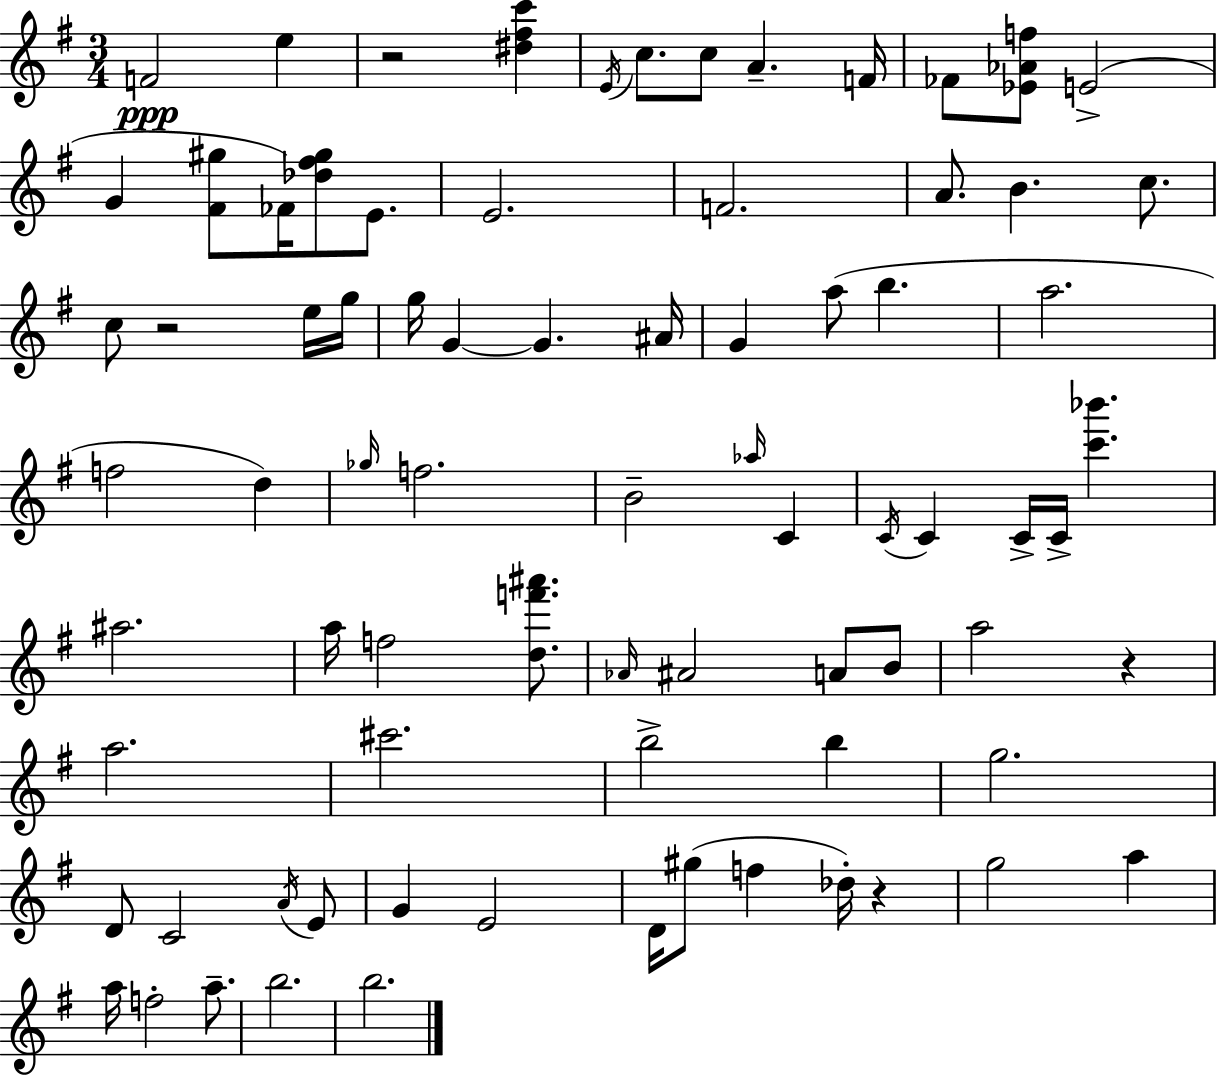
{
  \clef treble
  \numericTimeSignature
  \time 3/4
  \key g \major
  f'2\ppp e''4 | r2 <dis'' fis'' c'''>4 | \acciaccatura { e'16 } c''8. c''8 a'4.-- f'16 | fes'8 <ees' aes' f''>8 e'2->( | \break g'4 <fis' gis''>8 fes'16) <des'' fis'' gis''>8 e'8. | e'2. | f'2. | a'8. b'4. c''8. | \break c''8 r2 e''16 g''16 | g''16 g'4~ g'4. ais'16 | g'4 a''8( b''4. | a''2. | \break f''2 d''4) | \grace { ges''16 } f''2. | b'2-- \grace { aes''16 } c'4 | \acciaccatura { c'16 } c'4 c'16-> c'16-> <c''' bes'''>4. | \break ais''2. | a''16 f''2 <d'' f''' ais'''>8. | \grace { aes'16 } ais'2 a'8 b'8 | a''2 r4 | \break a''2. | cis'''2. | b''2-> b''4 | g''2. | \break d'8 c'2 \acciaccatura { a'16 } e'8 | g'4 e'2 | d'16 gis''8( f''4 des''16-.) r4 | g''2 a''4 | \break a''16 f''2-. a''8.-- | b''2. | b''2. | \bar "|."
}